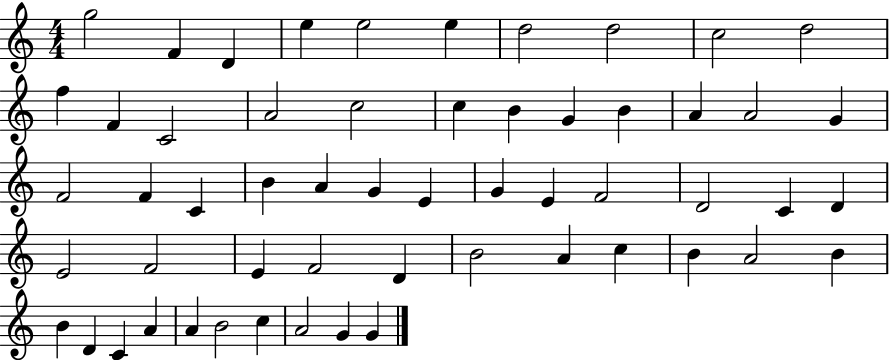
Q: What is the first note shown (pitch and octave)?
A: G5